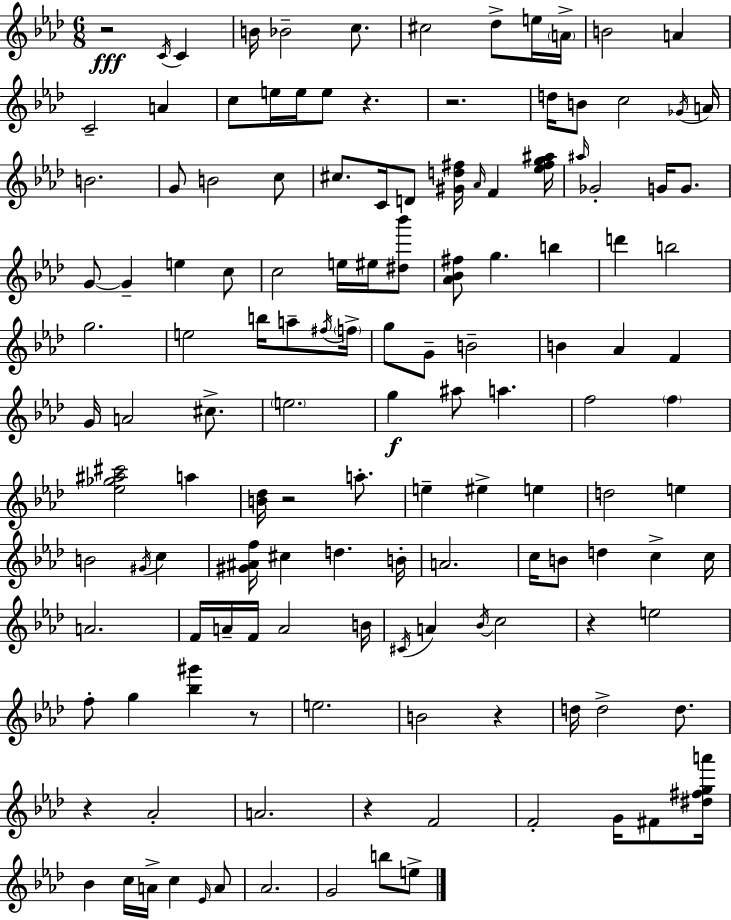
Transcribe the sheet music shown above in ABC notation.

X:1
T:
M:6/8
L:1/8
K:Fm
!fff!z4 {/C/2} C2 | =B/2 !tenuto!_B4 c3/2 | ^c4 !accent!d =e/2 !accent!=A/2 | =B4 =A2 |
!tenuto!C4 =A2 | c =e/2 =e/2 =e z3 | z6 | =d/2 =B c4 {/_G/2} =A/2 |
=B6 | G =B4 c | ^c3/2 =C/2 =D [^G=d^f]/2 {A/2} =F2 [e^f=g^a]/2 | {^a/2} ._G4 =G/2 =G3/2 |
G- !tenuto!G2 =e2 c | c4 =e/2 ^e/2 [^db'] | [AB^f] g3 =b2 | =d'2 =b4 |
g6 | =e4 =b/2 !tenuto!=a {/^f/2} !accent!=f/2 | g !tenuto!G !tenuto!=B4 | =B2 A2 F2 |
G/2 =A4 !accent!^c3/2 | =e6 | !f!g2 ^a =a3 | f4 f2 |
[e_g^a^c']4 =a2 | [=Bd]/2 z4 .=a3/2 | !tenuto!=e2 !accent!^e2 =e2 | =d4 =e2 |
=B4 {/^G/2} c2 | [^G^Af]/2 ^c2 =d3 .=B/2 | =A6 | c/2 =B =d2 !accent!c2 c/2 |
=A6 | F/2 !tenuto!=A/2 F/2 =A4 =B/2 | {/^C/2} =A2 {/B/2} =c4 | z2 =e4 |
.f g2 [b^g']2 z | =e6 | =B4 z2 | =d/2 !accent!=d4 =d3/2 |
z2 .A4 | =A6 | z2 F4 | .F4 G/2 ^F [^d^fg=a']/2 |
B2 c/2 !accent!=A/2 c2 {E/2} =A | A6 | G4 =b !accent!=e |]